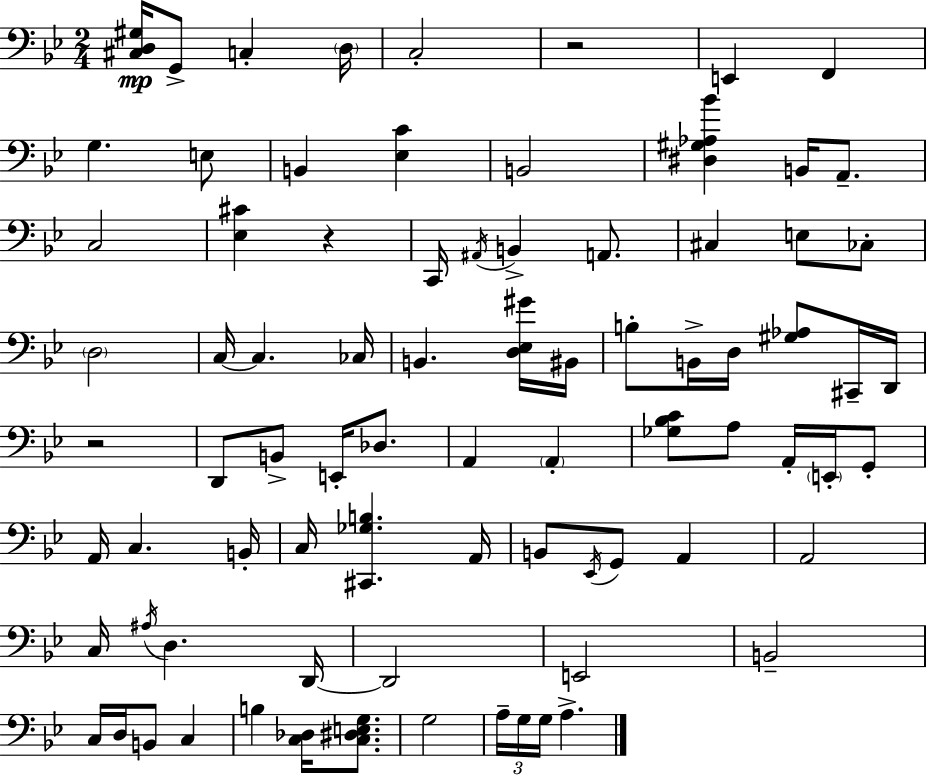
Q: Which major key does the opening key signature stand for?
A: Bb major